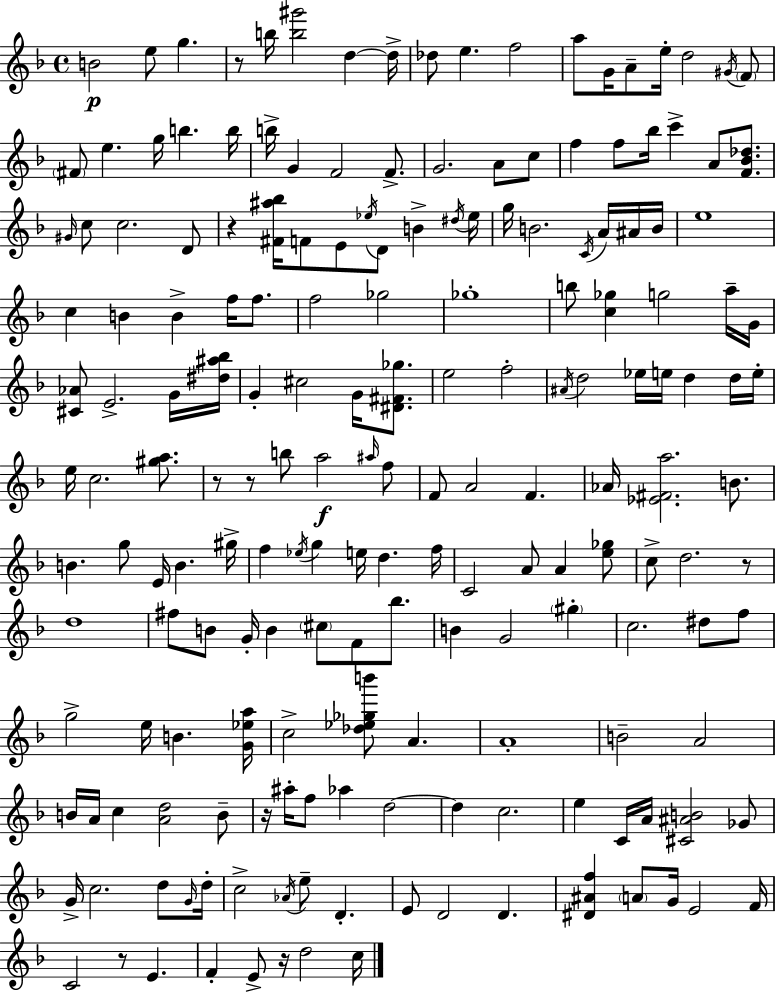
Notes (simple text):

B4/h E5/e G5/q. R/e B5/s [B5,G#6]/h D5/q D5/s Db5/e E5/q. F5/h A5/e G4/s A4/e E5/s D5/h {G#4/s} F4/e F#4/e E5/q. G5/s B5/q. B5/s B5/s G4/q F4/h F4/e. G4/h. A4/e C5/e F5/q F5/e Bb5/s C6/q A4/e [F4,Bb4,Db5]/e. {G#4/s} C5/e C5/h. D4/e R/q [F#4,A#5,Bb5]/s F4/e E4/e {Eb5/s} D4/e B4/q {D#5/s} Eb5/s G5/s B4/h. {C4/s} A4/s A#4/s B4/s E5/w C5/q B4/q B4/q F5/s F5/e. F5/h Gb5/h Gb5/w B5/e [C5,Gb5]/q G5/h A5/s G4/s [C#4,Ab4]/e E4/h. G4/s [D#5,A#5,Bb5]/s G4/q C#5/h G4/s [D#4,F#4,Gb5]/e. E5/h F5/h {A#4/s} D5/h Eb5/s E5/s D5/q D5/s E5/s E5/s C5/h. [G#5,A5]/e. R/e R/e B5/e A5/h {A#5/s} F5/e F4/e A4/h F4/q. Ab4/s [Eb4,F#4,A5]/h. B4/e. B4/q. G5/e E4/s B4/q. G#5/s F5/q {Eb5/s} G5/q E5/s D5/q. F5/s C4/h A4/e A4/q [E5,Gb5]/e C5/e D5/h. R/e D5/w F#5/e B4/e G4/s B4/q C#5/e F4/e Bb5/e. B4/q G4/h G#5/q C5/h. D#5/e F5/e G5/h E5/s B4/q. [G4,Eb5,A5]/s C5/h [Db5,Eb5,Gb5,B6]/e A4/q. A4/w B4/h A4/h B4/s A4/s C5/q [A4,D5]/h B4/e R/s A#5/s F5/e Ab5/q D5/h D5/q C5/h. E5/q C4/s A4/s [C#4,A#4,B4]/h Gb4/e G4/s C5/h. D5/e {G4/s} D5/s C5/h {Ab4/s} E5/e D4/q. E4/e D4/h D4/q. [D#4,A#4,F5]/q A4/e G4/s E4/h F4/s C4/h R/e E4/q. F4/q E4/e R/s D5/h C5/s